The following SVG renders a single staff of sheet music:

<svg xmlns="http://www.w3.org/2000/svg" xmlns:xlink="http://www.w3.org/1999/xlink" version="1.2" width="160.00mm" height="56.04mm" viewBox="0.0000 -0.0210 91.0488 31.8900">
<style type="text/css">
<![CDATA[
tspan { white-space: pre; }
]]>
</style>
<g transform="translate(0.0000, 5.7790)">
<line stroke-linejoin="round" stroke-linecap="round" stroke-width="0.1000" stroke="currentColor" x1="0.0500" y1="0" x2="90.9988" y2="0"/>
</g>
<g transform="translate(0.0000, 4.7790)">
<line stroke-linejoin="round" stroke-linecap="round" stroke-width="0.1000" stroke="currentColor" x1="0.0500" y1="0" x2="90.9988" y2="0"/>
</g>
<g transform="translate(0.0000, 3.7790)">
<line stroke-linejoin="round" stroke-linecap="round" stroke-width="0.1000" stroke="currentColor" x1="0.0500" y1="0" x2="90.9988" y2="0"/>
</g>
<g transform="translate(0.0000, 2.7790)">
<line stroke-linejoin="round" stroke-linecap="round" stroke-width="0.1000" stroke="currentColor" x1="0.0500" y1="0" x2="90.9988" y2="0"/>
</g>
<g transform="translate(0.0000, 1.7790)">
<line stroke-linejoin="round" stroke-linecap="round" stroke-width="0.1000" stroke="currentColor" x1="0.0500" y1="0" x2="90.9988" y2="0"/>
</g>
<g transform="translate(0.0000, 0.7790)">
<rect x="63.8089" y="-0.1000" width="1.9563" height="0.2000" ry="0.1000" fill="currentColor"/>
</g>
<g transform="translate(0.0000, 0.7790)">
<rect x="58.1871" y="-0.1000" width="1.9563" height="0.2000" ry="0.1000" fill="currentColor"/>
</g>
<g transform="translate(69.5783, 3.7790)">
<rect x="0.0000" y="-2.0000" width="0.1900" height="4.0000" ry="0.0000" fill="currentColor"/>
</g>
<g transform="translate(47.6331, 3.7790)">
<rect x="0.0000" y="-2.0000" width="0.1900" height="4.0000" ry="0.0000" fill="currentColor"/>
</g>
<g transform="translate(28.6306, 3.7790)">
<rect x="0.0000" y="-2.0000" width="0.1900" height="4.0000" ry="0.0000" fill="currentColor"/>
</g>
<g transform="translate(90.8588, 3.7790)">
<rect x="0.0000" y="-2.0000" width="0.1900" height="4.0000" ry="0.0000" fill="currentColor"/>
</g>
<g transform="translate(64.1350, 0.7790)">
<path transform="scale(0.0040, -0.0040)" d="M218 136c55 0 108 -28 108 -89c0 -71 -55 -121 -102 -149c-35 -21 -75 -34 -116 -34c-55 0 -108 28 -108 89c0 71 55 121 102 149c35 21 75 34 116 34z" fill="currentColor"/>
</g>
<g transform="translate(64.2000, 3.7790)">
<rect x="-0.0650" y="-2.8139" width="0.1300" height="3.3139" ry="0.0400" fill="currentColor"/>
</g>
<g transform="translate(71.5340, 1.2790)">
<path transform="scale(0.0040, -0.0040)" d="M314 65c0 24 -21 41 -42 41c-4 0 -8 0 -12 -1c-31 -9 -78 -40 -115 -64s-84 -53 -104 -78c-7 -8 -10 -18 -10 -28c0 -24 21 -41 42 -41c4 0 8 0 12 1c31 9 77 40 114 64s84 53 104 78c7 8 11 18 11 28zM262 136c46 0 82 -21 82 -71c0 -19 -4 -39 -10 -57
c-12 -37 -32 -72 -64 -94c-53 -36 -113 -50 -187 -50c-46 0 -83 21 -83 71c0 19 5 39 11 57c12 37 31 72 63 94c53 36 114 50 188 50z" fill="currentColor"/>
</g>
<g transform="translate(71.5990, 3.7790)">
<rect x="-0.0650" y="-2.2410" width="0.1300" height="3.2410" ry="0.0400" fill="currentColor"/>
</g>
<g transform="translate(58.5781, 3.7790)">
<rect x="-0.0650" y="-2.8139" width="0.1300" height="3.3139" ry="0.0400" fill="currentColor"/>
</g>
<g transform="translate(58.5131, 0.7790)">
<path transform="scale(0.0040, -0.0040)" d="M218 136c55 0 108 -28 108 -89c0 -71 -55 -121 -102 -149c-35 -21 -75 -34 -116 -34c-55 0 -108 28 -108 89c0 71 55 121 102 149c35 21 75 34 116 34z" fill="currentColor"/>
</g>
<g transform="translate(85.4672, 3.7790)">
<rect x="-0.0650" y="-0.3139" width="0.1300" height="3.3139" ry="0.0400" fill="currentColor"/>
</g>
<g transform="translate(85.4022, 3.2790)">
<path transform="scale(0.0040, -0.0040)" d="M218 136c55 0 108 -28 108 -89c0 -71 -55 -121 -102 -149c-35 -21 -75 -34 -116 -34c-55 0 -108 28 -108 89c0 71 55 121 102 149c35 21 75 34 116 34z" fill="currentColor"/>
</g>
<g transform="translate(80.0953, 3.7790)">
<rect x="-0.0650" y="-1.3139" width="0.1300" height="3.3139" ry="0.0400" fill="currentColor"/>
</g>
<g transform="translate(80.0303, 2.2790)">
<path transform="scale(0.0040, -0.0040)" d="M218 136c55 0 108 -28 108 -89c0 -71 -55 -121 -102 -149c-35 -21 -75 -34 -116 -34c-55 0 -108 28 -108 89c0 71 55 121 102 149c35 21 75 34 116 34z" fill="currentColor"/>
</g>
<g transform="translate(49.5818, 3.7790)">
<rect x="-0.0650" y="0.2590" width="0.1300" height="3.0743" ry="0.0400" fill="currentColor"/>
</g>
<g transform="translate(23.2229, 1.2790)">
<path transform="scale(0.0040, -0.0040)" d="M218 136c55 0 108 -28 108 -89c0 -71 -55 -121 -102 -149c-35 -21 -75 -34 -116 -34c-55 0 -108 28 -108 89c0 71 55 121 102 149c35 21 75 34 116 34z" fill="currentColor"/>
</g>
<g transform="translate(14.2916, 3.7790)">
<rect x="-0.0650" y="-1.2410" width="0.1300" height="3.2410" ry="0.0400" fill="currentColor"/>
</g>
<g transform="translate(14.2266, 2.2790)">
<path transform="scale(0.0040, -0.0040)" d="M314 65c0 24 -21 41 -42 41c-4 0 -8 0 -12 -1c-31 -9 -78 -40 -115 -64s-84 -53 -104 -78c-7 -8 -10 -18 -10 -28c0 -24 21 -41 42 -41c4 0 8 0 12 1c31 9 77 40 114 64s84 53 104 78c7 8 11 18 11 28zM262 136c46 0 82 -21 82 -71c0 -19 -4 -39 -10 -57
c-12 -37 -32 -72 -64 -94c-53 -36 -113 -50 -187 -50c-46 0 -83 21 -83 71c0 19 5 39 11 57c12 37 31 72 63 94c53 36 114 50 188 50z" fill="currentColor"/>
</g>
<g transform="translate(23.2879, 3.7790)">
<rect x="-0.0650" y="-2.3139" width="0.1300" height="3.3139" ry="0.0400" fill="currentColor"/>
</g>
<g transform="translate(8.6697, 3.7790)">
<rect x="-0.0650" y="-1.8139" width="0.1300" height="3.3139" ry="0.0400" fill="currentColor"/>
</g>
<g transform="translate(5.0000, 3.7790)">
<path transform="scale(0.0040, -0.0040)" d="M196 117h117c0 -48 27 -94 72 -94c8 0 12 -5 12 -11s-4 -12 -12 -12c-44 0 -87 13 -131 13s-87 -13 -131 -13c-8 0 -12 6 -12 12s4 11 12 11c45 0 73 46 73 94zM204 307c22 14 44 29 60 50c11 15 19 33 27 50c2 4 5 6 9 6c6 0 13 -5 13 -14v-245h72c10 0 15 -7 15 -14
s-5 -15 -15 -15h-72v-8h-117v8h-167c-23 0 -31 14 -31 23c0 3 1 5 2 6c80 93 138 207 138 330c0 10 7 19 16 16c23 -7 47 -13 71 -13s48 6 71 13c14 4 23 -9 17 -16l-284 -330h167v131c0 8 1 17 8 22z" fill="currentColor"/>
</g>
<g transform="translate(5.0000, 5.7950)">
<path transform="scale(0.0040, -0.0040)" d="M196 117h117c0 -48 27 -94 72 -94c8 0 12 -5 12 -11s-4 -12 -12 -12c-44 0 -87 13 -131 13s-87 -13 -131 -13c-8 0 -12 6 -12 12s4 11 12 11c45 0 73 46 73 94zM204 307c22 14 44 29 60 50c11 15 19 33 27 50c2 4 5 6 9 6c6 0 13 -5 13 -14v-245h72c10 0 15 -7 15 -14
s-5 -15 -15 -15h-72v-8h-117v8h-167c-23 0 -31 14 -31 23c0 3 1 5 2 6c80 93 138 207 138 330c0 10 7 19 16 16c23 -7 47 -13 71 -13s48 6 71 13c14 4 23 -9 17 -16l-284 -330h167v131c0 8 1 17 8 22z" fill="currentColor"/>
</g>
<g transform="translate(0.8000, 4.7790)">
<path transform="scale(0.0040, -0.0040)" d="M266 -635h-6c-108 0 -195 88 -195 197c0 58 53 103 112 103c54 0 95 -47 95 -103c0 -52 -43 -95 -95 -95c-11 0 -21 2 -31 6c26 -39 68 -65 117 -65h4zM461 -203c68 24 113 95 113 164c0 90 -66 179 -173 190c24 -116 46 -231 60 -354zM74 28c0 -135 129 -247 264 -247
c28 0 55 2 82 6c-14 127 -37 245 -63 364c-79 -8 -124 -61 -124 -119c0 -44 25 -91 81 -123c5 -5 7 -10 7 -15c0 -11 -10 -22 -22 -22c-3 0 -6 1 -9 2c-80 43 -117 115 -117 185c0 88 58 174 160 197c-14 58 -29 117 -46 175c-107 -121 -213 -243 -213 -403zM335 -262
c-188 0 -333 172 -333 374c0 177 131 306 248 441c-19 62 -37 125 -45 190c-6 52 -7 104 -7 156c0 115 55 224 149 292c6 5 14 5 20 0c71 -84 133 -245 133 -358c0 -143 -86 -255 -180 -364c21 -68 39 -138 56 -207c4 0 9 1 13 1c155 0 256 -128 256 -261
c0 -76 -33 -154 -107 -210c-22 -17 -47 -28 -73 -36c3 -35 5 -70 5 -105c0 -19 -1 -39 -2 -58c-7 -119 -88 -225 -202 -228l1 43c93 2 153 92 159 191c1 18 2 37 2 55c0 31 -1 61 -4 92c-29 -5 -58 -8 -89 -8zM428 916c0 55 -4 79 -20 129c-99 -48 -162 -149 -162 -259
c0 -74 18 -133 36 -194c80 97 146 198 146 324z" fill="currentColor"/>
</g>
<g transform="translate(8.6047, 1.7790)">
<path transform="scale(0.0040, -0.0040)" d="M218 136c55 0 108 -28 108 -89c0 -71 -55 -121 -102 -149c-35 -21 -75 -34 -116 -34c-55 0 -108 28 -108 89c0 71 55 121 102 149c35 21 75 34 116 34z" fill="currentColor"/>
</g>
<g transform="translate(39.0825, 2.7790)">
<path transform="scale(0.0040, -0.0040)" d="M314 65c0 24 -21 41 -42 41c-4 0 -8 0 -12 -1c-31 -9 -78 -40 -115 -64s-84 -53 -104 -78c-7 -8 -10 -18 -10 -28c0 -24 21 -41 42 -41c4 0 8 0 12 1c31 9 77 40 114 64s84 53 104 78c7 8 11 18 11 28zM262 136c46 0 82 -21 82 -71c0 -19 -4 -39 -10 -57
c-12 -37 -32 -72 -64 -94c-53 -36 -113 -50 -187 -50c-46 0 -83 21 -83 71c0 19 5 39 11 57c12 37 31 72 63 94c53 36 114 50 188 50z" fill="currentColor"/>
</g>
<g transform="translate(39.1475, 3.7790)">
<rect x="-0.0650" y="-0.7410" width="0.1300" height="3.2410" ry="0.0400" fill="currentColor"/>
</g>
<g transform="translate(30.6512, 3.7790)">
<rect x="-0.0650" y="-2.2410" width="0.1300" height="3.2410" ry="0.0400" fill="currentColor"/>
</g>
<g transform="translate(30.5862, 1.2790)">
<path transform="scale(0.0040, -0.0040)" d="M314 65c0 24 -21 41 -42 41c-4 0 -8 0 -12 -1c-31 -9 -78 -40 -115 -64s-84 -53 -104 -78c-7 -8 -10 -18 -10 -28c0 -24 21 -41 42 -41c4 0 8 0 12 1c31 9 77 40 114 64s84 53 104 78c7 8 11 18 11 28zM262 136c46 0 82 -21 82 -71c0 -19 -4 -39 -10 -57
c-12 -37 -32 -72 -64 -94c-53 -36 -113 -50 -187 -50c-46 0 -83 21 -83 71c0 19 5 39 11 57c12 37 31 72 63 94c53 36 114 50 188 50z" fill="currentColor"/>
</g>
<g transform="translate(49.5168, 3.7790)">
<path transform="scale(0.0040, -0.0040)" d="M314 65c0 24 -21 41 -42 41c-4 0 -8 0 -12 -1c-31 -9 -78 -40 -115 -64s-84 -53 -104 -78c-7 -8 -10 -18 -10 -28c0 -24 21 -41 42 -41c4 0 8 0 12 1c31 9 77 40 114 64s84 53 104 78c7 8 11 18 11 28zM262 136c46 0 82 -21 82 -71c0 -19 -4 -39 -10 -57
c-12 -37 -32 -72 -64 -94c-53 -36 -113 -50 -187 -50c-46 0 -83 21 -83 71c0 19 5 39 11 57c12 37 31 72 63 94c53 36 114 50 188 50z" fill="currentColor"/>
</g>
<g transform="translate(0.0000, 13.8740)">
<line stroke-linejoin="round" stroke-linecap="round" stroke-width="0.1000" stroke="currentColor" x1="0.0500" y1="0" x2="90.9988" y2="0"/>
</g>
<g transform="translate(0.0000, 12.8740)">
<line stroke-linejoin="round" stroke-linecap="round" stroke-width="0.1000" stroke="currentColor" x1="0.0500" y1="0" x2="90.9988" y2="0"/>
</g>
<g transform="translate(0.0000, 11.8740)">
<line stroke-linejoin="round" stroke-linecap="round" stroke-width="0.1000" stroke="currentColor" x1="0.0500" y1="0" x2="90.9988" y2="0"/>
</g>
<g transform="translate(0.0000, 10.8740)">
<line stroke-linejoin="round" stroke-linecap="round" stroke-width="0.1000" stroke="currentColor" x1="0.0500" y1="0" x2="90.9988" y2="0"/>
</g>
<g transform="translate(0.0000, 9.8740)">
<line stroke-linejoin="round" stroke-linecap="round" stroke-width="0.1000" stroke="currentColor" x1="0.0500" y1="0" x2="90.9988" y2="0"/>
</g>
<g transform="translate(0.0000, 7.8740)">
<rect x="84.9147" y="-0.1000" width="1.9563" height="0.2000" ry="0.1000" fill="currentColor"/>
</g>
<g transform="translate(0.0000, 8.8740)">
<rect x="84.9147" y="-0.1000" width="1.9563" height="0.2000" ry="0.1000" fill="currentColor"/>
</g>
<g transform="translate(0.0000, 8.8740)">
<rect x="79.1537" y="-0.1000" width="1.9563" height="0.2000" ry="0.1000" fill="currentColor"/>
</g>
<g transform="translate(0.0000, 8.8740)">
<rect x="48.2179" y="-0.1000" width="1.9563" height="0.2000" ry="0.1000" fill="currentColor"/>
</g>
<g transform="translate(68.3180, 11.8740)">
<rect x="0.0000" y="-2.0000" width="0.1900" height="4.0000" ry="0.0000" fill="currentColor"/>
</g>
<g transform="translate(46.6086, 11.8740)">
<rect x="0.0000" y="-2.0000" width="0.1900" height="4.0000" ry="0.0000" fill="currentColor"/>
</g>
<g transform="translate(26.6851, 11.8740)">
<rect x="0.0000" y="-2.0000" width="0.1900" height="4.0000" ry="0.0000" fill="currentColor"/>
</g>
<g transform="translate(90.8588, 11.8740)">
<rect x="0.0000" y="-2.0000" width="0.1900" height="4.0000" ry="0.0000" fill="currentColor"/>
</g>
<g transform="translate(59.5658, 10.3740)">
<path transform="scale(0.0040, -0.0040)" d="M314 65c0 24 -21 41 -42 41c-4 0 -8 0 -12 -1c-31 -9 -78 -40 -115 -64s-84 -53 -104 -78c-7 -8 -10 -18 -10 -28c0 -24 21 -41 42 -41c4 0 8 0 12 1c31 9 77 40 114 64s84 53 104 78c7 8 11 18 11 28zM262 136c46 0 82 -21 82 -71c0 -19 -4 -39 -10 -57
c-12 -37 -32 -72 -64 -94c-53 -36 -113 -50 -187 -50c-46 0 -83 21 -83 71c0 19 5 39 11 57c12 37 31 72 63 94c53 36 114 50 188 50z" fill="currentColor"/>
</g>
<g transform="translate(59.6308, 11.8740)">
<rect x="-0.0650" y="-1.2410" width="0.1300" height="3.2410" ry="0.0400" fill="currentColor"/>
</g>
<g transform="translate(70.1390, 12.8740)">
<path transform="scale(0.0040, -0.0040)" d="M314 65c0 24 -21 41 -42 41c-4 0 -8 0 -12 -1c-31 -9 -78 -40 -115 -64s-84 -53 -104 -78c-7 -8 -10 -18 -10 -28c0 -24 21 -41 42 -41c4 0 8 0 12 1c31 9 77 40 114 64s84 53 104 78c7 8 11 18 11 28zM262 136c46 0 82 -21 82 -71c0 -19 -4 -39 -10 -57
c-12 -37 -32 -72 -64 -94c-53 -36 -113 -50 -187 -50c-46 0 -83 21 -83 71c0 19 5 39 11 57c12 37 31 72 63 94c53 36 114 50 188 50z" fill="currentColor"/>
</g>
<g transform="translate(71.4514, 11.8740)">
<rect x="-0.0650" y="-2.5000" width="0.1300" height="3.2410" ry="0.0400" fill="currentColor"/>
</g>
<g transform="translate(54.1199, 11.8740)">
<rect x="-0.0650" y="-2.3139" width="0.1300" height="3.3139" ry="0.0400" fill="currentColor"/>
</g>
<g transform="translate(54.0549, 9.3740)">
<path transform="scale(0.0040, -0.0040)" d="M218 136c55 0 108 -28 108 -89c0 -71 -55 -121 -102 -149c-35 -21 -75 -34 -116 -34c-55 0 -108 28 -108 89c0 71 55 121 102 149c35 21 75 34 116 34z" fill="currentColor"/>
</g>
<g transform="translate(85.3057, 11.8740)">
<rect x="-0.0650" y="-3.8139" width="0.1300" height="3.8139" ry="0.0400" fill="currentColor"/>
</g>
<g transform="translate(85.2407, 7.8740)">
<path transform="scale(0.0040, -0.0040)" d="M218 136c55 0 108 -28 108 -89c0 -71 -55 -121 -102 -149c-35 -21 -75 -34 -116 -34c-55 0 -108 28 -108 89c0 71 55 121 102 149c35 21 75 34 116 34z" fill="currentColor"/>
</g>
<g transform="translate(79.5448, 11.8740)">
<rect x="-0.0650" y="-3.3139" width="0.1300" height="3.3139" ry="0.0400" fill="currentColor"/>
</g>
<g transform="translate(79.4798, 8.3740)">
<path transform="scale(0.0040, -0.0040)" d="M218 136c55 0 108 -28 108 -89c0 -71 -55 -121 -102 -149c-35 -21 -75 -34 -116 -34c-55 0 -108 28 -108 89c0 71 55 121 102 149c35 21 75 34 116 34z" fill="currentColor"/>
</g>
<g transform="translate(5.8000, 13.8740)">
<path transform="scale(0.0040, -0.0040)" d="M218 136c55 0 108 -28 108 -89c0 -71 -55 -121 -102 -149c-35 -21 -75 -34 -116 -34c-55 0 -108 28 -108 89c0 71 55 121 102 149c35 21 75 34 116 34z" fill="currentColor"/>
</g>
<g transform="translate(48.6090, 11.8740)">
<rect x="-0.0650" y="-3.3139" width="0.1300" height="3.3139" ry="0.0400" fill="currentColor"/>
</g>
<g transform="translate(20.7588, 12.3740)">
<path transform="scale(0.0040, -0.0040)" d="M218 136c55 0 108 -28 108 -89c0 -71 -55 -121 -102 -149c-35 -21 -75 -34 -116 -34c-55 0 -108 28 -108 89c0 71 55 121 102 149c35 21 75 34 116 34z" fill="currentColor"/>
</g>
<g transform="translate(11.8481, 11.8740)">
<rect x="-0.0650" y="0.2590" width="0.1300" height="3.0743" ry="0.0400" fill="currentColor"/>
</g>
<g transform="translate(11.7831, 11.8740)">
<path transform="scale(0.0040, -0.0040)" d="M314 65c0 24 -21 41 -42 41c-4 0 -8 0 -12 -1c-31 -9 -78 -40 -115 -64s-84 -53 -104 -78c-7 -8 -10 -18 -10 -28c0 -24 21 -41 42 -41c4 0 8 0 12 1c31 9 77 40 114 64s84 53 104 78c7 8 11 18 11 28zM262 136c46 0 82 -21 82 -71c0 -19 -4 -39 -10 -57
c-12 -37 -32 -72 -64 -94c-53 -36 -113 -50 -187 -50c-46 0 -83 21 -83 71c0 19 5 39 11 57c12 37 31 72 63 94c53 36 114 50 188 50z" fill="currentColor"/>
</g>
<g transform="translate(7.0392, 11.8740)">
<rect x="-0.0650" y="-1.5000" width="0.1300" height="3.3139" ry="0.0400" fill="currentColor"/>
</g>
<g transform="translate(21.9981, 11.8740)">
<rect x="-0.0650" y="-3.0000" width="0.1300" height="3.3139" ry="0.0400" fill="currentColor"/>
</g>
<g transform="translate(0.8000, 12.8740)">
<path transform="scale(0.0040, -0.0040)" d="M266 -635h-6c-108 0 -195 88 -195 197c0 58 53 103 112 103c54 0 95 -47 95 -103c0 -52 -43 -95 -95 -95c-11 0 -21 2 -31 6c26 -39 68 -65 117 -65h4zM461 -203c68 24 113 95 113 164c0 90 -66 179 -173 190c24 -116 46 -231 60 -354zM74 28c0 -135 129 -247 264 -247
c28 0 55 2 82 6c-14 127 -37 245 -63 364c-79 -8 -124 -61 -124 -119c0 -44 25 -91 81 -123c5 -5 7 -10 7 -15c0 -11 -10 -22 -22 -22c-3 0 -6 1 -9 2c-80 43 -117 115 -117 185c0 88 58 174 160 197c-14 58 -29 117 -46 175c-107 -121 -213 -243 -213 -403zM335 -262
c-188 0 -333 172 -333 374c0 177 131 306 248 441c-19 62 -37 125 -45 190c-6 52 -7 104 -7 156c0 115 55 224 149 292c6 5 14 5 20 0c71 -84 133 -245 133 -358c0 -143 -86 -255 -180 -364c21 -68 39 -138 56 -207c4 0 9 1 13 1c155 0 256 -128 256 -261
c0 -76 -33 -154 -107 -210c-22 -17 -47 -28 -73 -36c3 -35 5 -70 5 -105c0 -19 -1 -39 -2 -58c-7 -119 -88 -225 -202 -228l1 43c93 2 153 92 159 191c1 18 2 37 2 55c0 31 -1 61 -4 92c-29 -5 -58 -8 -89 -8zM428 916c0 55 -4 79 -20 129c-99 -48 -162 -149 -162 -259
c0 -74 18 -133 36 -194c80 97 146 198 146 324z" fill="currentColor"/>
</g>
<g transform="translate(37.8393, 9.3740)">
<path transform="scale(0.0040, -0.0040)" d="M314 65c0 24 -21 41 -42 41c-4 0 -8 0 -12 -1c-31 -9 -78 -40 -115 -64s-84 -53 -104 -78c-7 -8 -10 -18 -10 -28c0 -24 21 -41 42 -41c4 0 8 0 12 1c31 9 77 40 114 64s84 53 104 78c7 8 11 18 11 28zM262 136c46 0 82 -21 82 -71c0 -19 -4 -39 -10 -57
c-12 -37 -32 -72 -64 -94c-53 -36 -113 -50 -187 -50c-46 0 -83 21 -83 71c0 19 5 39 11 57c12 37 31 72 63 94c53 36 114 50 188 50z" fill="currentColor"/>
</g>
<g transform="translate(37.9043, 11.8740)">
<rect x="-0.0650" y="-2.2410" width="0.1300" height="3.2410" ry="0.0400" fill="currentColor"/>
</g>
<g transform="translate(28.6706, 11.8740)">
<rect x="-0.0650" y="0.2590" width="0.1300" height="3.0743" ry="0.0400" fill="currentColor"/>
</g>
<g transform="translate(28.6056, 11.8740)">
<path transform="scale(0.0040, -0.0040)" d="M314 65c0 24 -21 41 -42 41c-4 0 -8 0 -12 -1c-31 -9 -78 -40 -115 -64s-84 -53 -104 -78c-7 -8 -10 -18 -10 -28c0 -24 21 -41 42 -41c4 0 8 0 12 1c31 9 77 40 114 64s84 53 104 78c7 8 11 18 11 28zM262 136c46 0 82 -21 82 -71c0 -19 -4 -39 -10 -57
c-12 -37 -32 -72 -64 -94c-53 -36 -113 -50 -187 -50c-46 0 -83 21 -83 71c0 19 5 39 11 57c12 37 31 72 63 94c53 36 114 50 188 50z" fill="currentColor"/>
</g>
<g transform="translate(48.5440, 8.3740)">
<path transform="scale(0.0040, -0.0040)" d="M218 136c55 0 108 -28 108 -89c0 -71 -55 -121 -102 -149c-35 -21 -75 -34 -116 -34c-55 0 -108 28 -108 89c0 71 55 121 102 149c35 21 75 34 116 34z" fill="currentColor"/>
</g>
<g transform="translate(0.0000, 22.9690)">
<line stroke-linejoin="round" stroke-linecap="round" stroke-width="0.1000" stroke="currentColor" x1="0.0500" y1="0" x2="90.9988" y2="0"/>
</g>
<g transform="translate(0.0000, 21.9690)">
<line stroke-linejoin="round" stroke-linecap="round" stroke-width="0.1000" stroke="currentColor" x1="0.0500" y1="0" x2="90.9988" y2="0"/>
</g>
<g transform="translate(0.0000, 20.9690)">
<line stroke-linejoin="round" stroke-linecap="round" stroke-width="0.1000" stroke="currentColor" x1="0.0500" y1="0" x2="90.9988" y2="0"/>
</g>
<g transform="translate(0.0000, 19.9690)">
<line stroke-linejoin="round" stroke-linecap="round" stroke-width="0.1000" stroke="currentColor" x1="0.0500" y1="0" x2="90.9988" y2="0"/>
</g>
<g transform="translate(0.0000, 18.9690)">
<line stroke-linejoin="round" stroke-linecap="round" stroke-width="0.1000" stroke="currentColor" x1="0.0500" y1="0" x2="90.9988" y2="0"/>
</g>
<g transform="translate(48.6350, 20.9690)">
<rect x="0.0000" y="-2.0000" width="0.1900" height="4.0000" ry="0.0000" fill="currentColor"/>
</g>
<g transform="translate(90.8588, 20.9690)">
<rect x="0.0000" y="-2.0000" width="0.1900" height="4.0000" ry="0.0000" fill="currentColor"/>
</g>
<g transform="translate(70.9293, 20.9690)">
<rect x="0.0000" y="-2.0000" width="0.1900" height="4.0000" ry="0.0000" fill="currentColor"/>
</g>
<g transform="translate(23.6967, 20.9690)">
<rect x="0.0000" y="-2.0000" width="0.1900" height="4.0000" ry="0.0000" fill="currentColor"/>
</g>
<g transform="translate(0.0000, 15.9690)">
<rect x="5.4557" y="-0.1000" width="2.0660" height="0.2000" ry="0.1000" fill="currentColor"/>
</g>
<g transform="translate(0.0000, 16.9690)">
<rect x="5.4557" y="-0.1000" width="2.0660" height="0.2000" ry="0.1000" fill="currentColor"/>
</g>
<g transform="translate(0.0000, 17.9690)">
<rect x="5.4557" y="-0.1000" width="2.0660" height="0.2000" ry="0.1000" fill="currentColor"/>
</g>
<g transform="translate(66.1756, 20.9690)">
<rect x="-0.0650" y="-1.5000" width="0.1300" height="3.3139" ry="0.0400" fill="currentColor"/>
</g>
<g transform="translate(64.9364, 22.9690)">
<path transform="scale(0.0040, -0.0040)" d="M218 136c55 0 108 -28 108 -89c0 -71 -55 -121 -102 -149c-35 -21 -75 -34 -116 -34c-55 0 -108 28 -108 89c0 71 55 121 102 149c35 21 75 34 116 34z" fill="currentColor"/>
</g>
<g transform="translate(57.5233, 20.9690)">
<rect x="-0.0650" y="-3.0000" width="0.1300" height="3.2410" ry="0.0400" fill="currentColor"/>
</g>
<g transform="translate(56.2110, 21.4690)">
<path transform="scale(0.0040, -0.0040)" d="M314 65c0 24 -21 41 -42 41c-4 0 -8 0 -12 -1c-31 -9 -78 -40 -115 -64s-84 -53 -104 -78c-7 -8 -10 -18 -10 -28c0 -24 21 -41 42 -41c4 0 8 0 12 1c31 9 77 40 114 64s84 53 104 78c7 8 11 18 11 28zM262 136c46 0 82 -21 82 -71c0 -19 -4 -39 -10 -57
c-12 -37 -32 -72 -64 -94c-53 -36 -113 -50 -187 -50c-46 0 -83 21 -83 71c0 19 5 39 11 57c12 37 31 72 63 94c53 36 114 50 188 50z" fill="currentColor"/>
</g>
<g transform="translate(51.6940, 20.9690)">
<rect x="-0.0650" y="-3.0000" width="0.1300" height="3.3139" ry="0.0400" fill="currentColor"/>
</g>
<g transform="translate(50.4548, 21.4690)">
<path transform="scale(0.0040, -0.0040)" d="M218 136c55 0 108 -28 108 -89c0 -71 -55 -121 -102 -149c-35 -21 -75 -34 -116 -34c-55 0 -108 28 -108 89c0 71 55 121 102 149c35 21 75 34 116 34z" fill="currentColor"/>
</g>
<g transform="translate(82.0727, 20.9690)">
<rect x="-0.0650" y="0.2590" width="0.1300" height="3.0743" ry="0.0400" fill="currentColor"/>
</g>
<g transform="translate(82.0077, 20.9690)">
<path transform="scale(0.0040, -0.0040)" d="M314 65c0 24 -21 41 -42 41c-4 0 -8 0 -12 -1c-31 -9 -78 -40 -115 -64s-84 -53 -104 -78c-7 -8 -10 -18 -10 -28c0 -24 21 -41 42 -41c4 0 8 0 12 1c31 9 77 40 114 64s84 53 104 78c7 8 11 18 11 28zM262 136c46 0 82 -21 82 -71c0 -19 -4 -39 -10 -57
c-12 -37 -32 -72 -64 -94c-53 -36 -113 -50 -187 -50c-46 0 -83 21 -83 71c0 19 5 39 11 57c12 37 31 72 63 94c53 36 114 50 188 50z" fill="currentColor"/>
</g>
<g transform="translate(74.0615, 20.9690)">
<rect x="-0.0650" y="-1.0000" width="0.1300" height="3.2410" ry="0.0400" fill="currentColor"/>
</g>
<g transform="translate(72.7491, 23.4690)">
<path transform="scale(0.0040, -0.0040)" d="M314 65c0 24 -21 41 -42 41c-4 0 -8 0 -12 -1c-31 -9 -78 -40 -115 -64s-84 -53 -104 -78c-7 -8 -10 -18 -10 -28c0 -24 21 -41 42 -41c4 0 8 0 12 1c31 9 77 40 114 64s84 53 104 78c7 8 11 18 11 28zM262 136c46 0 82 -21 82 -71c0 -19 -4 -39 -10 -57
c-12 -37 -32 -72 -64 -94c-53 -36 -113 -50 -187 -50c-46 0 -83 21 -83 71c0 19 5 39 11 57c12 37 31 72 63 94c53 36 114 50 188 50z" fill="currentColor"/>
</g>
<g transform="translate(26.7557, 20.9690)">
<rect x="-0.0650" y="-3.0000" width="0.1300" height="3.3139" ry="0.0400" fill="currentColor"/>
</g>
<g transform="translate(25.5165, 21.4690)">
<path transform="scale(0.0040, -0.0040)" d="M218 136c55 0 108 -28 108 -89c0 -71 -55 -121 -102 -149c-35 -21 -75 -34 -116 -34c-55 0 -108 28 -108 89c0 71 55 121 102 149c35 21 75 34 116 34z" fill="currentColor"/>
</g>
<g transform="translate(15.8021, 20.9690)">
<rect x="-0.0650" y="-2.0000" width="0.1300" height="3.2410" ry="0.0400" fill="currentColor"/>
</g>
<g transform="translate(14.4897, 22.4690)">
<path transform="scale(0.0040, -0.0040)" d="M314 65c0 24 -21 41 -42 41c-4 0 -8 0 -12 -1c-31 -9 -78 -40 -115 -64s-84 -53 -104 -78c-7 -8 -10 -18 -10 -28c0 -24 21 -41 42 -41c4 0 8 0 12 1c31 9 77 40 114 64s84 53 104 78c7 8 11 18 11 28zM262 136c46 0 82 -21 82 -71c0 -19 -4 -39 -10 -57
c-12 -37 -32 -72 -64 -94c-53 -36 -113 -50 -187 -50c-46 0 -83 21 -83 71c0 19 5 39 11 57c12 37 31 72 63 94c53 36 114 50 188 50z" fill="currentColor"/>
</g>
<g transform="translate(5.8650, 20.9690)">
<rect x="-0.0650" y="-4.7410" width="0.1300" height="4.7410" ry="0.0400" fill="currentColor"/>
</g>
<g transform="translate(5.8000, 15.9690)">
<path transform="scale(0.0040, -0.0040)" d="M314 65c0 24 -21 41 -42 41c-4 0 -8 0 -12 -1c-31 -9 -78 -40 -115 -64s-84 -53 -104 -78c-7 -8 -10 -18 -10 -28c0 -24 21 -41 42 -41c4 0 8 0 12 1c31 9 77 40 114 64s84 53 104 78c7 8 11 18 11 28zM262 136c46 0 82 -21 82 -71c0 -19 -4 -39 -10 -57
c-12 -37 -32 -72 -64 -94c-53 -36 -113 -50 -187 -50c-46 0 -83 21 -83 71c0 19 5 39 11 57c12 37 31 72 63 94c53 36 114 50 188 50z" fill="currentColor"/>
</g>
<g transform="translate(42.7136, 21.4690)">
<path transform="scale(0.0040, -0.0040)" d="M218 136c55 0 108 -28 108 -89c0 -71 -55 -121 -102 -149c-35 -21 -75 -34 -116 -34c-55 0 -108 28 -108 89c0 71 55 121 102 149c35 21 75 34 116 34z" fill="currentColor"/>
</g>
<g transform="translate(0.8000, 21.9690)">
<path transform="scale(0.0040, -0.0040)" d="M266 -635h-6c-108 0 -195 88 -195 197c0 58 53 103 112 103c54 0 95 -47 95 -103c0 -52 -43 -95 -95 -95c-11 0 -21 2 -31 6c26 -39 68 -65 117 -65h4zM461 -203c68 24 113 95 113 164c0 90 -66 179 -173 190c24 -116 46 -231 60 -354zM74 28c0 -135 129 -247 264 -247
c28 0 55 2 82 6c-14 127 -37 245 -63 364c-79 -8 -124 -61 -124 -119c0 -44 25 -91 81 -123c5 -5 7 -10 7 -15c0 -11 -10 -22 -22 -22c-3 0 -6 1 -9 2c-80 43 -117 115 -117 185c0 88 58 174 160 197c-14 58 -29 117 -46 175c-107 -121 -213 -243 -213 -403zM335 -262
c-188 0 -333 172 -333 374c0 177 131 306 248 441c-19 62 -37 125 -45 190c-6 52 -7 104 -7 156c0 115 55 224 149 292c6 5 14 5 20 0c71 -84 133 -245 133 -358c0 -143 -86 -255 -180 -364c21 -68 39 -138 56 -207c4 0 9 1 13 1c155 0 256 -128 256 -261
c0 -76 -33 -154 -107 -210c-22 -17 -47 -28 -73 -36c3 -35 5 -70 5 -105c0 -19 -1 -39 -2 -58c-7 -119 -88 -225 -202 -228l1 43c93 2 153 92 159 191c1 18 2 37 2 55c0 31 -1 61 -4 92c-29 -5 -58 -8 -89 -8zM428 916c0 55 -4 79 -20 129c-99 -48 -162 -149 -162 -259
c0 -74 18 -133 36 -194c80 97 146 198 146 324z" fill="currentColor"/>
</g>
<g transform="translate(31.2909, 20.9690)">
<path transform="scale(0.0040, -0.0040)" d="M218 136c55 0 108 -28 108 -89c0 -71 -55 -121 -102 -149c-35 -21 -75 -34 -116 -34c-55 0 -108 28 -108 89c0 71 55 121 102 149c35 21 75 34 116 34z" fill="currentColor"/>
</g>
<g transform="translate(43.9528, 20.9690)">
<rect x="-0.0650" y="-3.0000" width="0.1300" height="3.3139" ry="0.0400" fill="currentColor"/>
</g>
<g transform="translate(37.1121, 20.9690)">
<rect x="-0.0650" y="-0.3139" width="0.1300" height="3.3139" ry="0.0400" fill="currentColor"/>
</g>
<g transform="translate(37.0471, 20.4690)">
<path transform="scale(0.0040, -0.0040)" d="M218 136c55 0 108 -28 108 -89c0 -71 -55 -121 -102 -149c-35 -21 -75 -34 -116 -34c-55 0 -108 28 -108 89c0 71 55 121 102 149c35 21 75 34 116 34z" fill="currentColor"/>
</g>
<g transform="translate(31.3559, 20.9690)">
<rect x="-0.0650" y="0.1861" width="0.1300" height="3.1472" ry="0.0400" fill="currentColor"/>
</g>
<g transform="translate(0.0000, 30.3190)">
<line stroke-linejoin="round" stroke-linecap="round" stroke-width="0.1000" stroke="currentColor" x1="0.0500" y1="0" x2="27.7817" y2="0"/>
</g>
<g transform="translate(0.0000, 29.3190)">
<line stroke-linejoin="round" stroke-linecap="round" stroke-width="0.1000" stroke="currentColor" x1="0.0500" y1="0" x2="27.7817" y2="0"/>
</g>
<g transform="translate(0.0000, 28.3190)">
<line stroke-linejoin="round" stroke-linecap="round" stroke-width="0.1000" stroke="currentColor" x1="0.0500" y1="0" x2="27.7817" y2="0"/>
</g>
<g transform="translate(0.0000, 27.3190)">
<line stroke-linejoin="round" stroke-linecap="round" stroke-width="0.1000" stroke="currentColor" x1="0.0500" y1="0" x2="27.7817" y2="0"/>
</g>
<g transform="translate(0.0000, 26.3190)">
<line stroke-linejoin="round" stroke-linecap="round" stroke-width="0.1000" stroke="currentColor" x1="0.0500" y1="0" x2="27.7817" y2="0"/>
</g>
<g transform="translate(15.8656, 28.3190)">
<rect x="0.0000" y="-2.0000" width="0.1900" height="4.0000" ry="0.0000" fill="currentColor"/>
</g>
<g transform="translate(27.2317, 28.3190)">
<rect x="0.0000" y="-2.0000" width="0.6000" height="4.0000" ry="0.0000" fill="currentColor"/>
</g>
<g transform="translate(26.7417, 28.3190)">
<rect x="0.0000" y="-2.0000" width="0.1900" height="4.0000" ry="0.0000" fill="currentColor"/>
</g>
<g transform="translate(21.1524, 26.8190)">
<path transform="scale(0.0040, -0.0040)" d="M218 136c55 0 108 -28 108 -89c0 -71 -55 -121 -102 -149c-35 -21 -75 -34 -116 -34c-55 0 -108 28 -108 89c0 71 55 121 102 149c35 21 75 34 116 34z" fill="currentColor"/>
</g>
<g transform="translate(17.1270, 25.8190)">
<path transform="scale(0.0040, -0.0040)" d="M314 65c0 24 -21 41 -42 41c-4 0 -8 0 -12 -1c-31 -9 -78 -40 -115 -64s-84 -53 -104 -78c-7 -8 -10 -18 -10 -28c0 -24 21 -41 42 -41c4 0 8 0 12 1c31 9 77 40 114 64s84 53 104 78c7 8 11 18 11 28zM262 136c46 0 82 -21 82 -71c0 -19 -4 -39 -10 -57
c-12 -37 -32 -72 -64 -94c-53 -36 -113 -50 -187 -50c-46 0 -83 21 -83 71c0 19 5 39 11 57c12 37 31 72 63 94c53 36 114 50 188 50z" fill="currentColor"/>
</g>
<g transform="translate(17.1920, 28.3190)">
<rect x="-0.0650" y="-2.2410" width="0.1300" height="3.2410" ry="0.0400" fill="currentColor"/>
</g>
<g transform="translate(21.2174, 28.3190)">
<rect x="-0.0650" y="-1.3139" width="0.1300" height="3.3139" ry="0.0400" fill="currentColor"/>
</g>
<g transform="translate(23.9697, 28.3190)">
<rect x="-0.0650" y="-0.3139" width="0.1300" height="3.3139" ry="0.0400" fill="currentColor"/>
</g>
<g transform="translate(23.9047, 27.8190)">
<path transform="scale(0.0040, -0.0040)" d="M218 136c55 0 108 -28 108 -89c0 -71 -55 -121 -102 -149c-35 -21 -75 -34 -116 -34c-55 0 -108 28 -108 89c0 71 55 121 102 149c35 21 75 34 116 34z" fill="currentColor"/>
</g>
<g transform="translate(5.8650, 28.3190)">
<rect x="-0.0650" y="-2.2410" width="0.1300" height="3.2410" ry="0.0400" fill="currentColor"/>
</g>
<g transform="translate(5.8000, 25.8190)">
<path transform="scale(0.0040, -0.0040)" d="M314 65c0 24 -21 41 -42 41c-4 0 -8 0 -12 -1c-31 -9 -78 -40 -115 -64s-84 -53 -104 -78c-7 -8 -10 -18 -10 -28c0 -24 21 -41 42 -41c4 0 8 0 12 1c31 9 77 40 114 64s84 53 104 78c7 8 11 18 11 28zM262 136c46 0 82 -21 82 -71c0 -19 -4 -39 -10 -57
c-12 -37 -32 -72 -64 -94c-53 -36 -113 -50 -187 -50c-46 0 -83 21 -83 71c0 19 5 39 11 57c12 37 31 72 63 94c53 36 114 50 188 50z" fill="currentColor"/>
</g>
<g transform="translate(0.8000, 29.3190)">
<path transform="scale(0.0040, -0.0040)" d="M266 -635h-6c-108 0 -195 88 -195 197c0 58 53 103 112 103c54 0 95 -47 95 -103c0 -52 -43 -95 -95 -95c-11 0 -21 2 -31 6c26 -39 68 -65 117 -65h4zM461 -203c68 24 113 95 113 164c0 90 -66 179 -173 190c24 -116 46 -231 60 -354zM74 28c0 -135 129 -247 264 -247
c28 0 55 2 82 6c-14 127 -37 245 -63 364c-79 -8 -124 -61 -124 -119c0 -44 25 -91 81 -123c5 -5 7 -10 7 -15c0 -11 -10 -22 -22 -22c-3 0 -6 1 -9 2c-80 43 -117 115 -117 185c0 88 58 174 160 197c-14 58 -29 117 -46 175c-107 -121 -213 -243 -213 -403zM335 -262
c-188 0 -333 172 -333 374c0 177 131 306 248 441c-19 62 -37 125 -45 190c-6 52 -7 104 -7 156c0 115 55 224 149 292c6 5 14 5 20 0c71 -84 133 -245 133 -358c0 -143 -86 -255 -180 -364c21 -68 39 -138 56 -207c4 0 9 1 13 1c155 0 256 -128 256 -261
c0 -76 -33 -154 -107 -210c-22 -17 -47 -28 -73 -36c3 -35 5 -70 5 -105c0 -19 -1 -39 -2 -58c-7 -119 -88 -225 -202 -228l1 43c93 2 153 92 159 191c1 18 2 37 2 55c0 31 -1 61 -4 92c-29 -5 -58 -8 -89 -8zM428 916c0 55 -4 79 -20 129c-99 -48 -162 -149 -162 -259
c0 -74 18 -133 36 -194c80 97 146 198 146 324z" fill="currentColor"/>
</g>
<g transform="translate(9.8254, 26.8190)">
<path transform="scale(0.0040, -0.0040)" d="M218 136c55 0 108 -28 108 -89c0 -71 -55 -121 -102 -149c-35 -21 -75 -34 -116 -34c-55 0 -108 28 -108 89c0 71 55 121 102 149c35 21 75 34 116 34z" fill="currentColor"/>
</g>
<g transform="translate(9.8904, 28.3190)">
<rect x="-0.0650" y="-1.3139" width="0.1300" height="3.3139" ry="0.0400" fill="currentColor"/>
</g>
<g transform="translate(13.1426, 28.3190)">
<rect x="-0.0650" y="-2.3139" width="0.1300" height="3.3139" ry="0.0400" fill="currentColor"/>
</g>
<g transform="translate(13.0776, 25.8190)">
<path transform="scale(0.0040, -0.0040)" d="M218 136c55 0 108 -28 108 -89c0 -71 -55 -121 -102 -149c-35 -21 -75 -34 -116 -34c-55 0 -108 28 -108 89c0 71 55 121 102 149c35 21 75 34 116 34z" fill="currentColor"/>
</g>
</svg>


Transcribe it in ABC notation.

X:1
T:
M:4/4
L:1/8
K:C
f2 e4 g2 | g4 d4 | B4 a2 a2 | g4 e2 c2 |
E2 B4 A2 | B4 g4 | b2 g2 e4 | G4 b2 c'2 |
e'4 F4 | A2 B2 c2 A2 | A2 A4 E2 | D4 B4 |
g4 e2 g2 | g4 e2 c2 |]